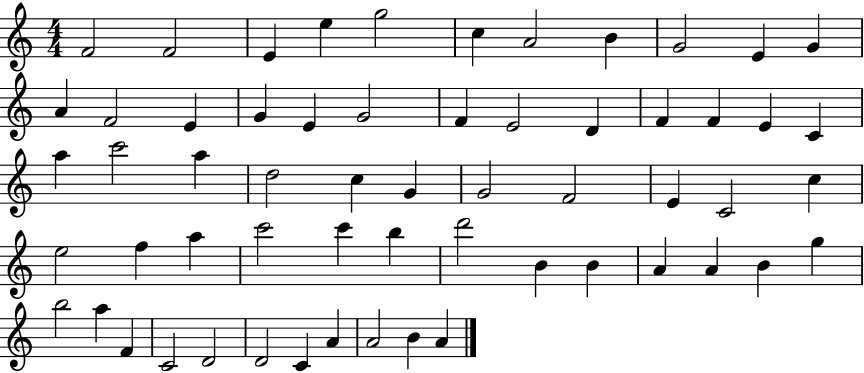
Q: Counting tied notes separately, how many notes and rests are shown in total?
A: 59